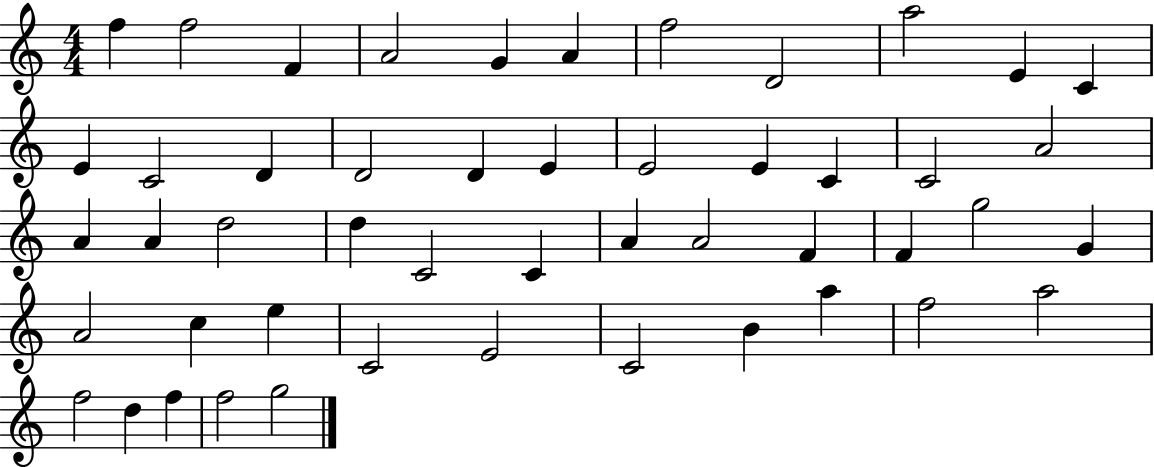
F5/q F5/h F4/q A4/h G4/q A4/q F5/h D4/h A5/h E4/q C4/q E4/q C4/h D4/q D4/h D4/q E4/q E4/h E4/q C4/q C4/h A4/h A4/q A4/q D5/h D5/q C4/h C4/q A4/q A4/h F4/q F4/q G5/h G4/q A4/h C5/q E5/q C4/h E4/h C4/h B4/q A5/q F5/h A5/h F5/h D5/q F5/q F5/h G5/h